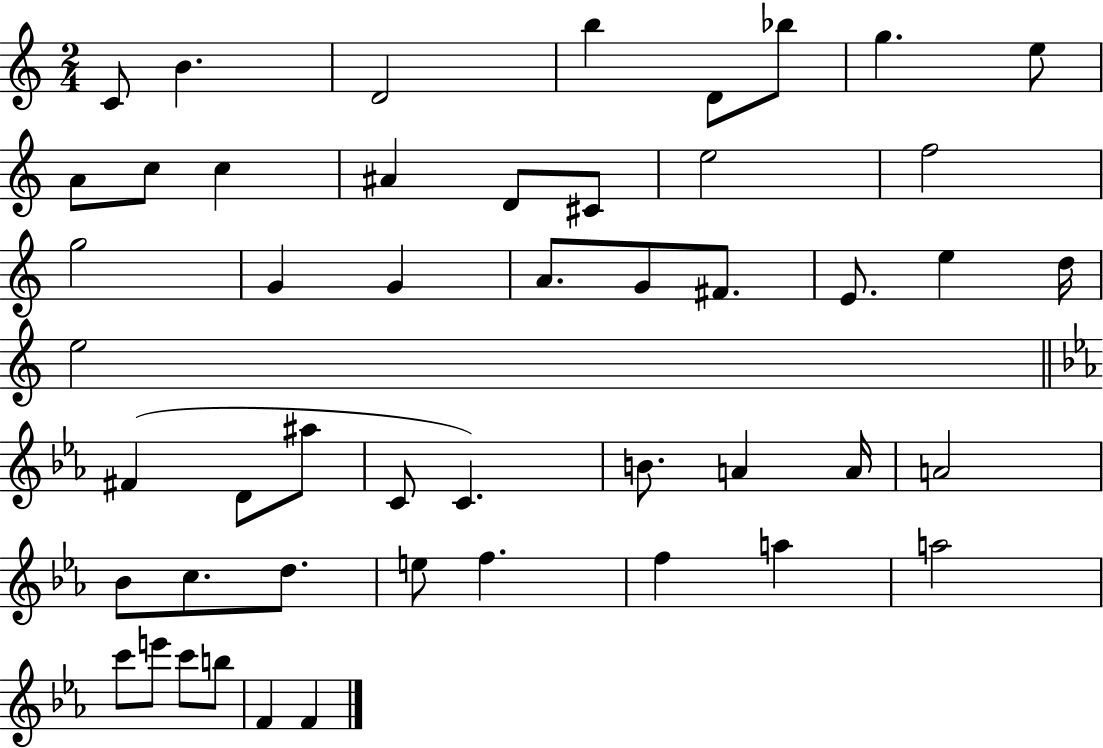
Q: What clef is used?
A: treble